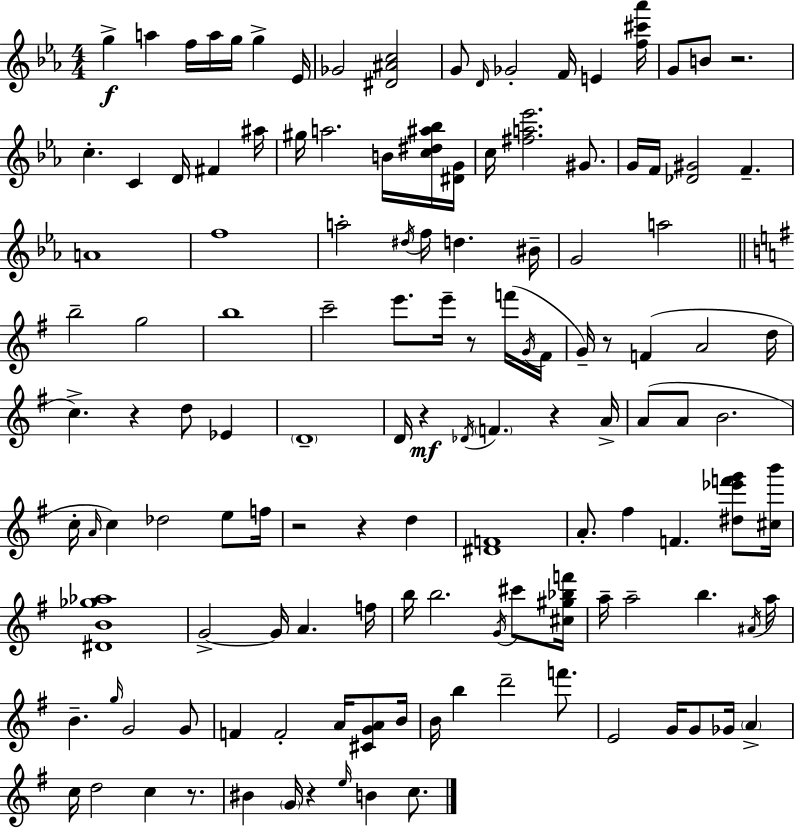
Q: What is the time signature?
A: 4/4